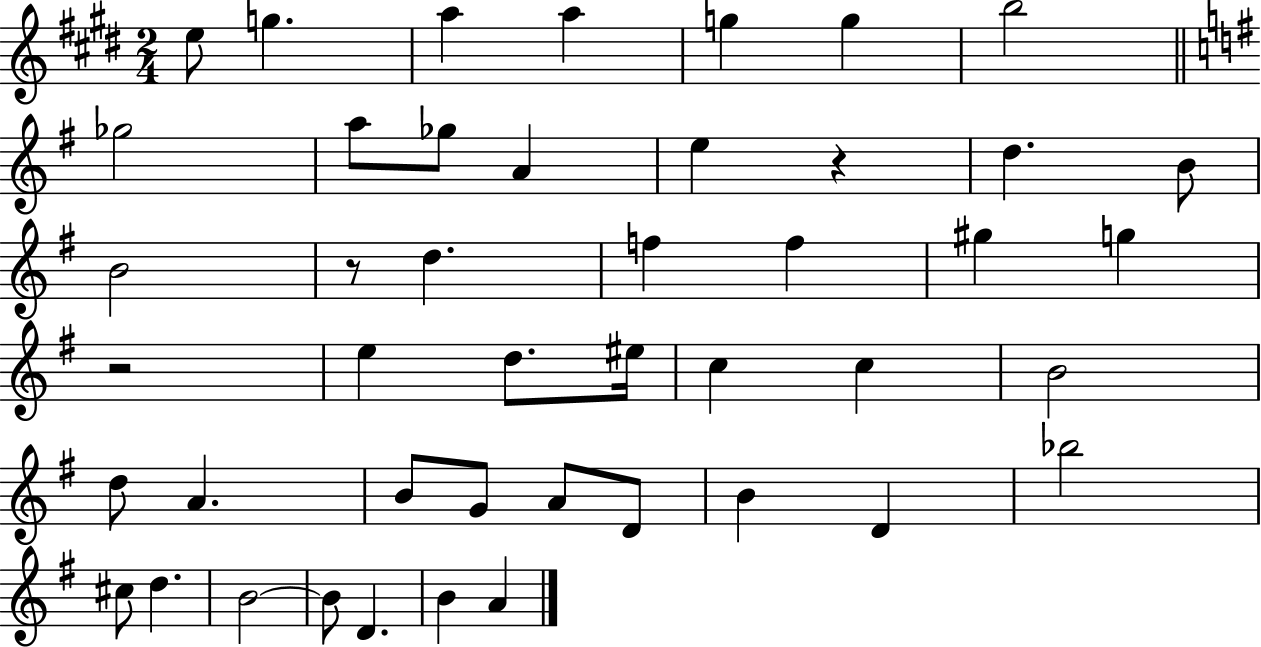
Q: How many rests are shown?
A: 3